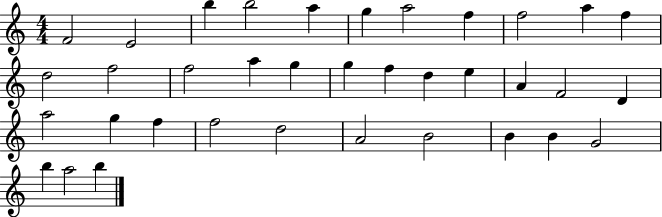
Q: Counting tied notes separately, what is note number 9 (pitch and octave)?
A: F5